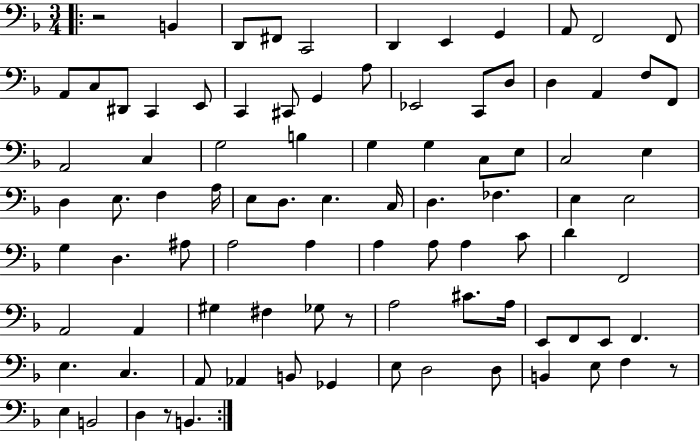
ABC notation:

X:1
T:
M:3/4
L:1/8
K:F clef=bass
|: z4 =B,,2 | D,, ^F,, C,,4 | D,,2 E,,2 G,,2 | A,, F,,4 F,, |
A,, C, ^D,, C,,2 E,, | C,,2 ^C,, G,,2 A, | _E,,4 C,, D, | D,2 A,,2 F, F,, |
A,,4 C,2 | G,4 =B,2 | G,2 G,2 C, E, | C,4 E,2 |
D,2 E,3/2 F,2 A,/2 | E, D,3/2 E,3 C,/2 | D,3 _F,3 | E,2 E,4 |
G,2 D,3 ^A, | A,4 A,2 | A,2 A, A,2 C | D2 F,,4 |
A,,4 A,,2 | ^G,2 ^F,2 _G, z | A,4 ^C3/2 A,/2 | E,, F,, E,, F,,3 |
E,3 C,3 | A,, _A,,2 =B,, _G,,2 | E, D,4 D, | =B,,2 E, F,2 z |
E,2 =B,,4 | D,2 z =B,,3 :|